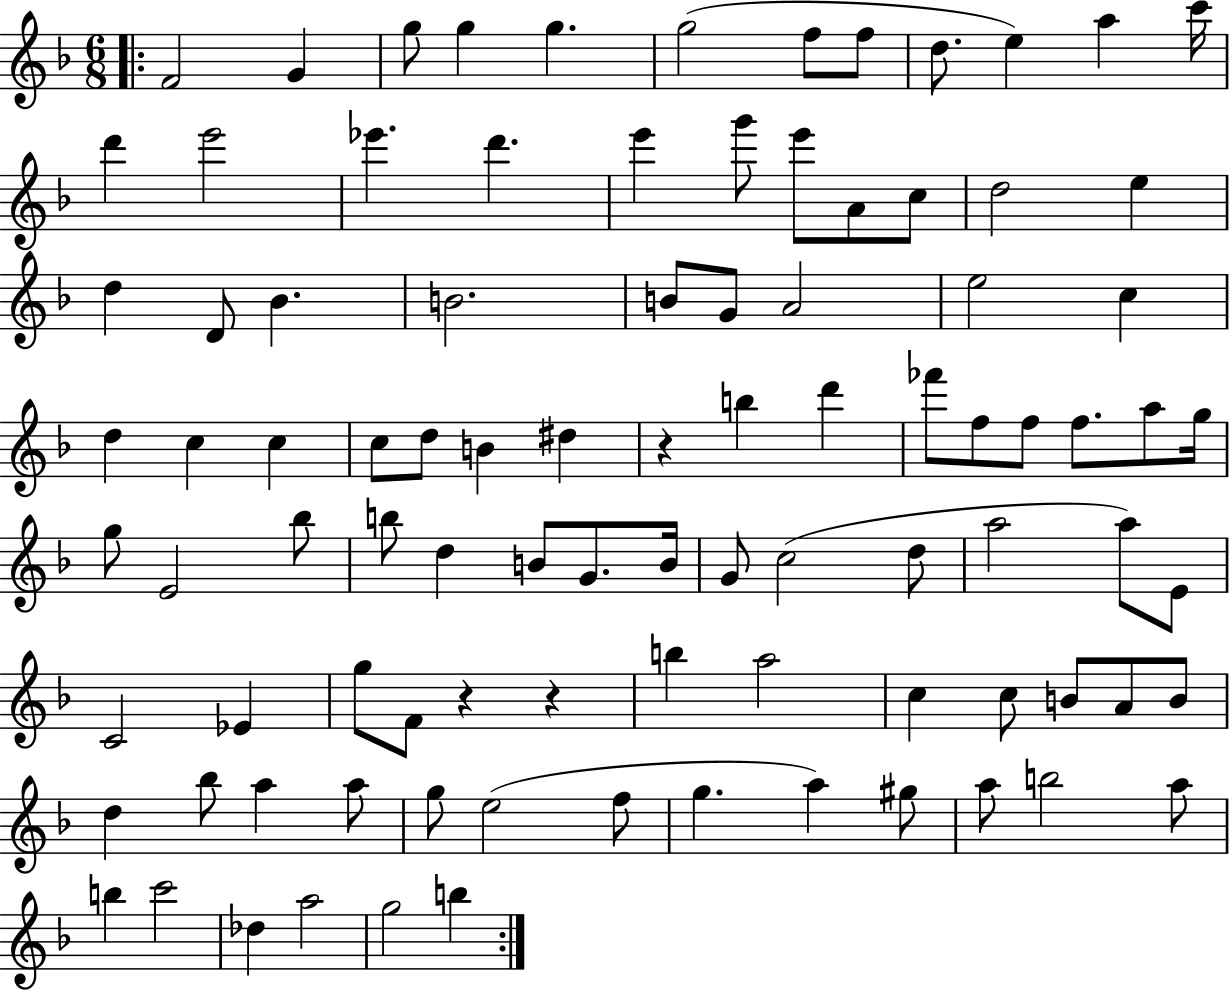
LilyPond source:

{
  \clef treble
  \numericTimeSignature
  \time 6/8
  \key f \major
  \repeat volta 2 { \bar ".|:" f'2 g'4 | g''8 g''4 g''4. | g''2( f''8 f''8 | d''8. e''4) a''4 c'''16 | \break d'''4 e'''2 | ees'''4. d'''4. | e'''4 g'''8 e'''8 a'8 c''8 | d''2 e''4 | \break d''4 d'8 bes'4. | b'2. | b'8 g'8 a'2 | e''2 c''4 | \break d''4 c''4 c''4 | c''8 d''8 b'4 dis''4 | r4 b''4 d'''4 | fes'''8 f''8 f''8 f''8. a''8 g''16 | \break g''8 e'2 bes''8 | b''8 d''4 b'8 g'8. b'16 | g'8 c''2( d''8 | a''2 a''8) e'8 | \break c'2 ees'4 | g''8 f'8 r4 r4 | b''4 a''2 | c''4 c''8 b'8 a'8 b'8 | \break d''4 bes''8 a''4 a''8 | g''8 e''2( f''8 | g''4. a''4) gis''8 | a''8 b''2 a''8 | \break b''4 c'''2 | des''4 a''2 | g''2 b''4 | }
}